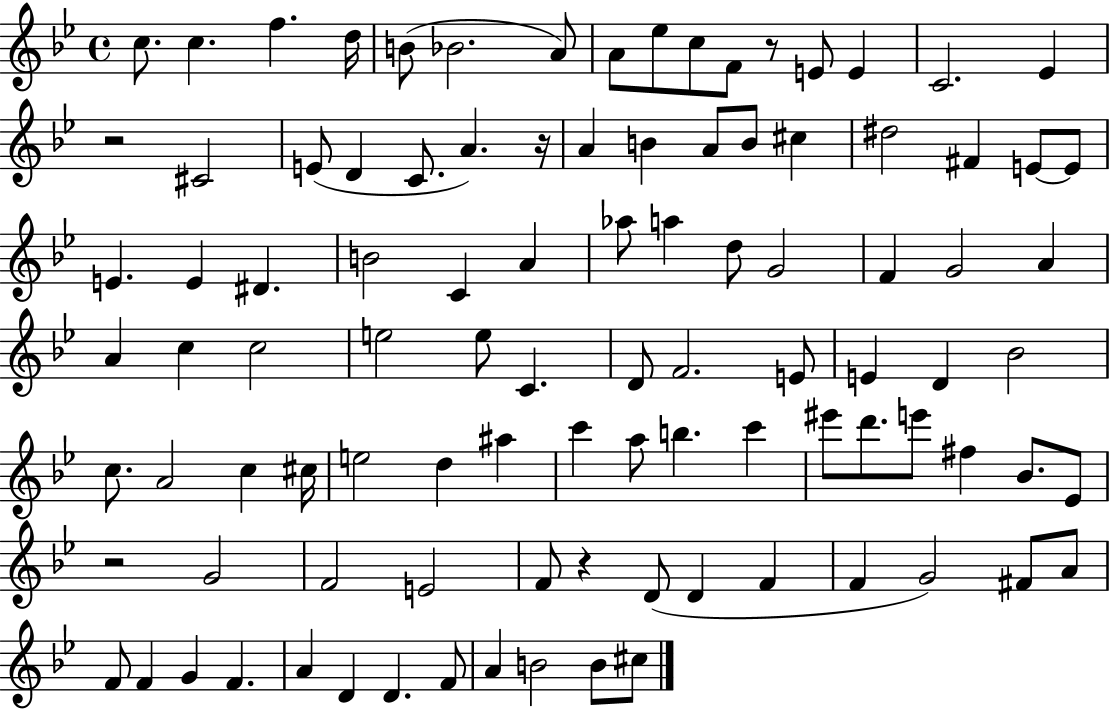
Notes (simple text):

C5/e. C5/q. F5/q. D5/s B4/e Bb4/h. A4/e A4/e Eb5/e C5/e F4/e R/e E4/e E4/q C4/h. Eb4/q R/h C#4/h E4/e D4/q C4/e. A4/q. R/s A4/q B4/q A4/e B4/e C#5/q D#5/h F#4/q E4/e E4/e E4/q. E4/q D#4/q. B4/h C4/q A4/q Ab5/e A5/q D5/e G4/h F4/q G4/h A4/q A4/q C5/q C5/h E5/h E5/e C4/q. D4/e F4/h. E4/e E4/q D4/q Bb4/h C5/e. A4/h C5/q C#5/s E5/h D5/q A#5/q C6/q A5/e B5/q. C6/q E#6/e D6/e. E6/e F#5/q Bb4/e. Eb4/e R/h G4/h F4/h E4/h F4/e R/q D4/e D4/q F4/q F4/q G4/h F#4/e A4/e F4/e F4/q G4/q F4/q. A4/q D4/q D4/q. F4/e A4/q B4/h B4/e C#5/e